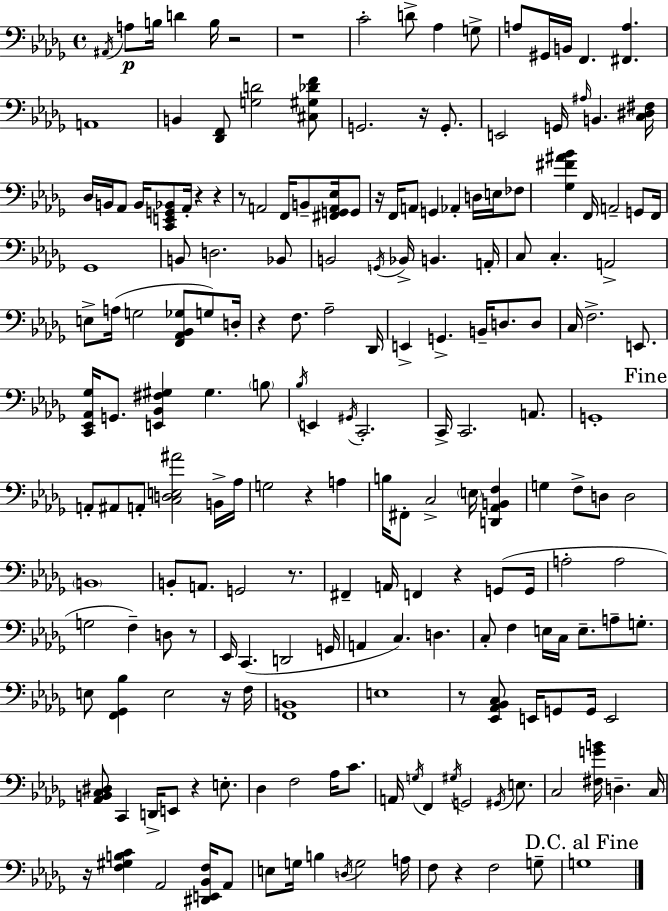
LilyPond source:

{
  \clef bass
  \time 4/4
  \defaultTimeSignature
  \key bes \minor
  \acciaccatura { ais,16 }\p a8 b16 d'4 b16 r2 | r1 | c'2-. d'8-> aes4 g8-> | a8 gis,16 b,16 f,4. <fis, a>4. | \break a,1 | b,4 <des, f,>8 <g d'>2 <cis gis des' f'>8 | g,2. r16 g,8.-. | e,2 g,16 \grace { ais16 } b,4. <c dis fis>16 | \break des16 b,16 aes,8 b,16 <c, e, g, bes,>8 aes,16-. r4 r4 | r8 a,2 f,16 b,8-- <fis, g, a, ees>16 g,8 | r16 f,16 a,8 g,4 aes,4-. d16 e16 fes8 | <ges fis' ais' bes'>4 f,16 a,2-- g,8 f,16 | \break ges,1 | b,8 d2. bes,8 | b,2 \acciaccatura { g,16 } bes,16-> b,4. a,16-. | c8 c4.-. a,2-> | \break e8-> a16( g2 <f, aes, bes, ges>8 g8) d16-. | r4 f8. aes2-- des,16 | e,4-> g,4.-> b,16-- d8. d8 | c16 f2.-> e,8. | \break <c, ees, aes, ges>16 g,8. <e, bes, fis gis>4 gis4. \parenthesize b8 | \acciaccatura { bes16 } e,4 \acciaccatura { gis,16 } c,2.-. | c,16-> c,2. a,8. | g,1-. | \break \once \override Score.RehearsalMark.break-visibility = #begin-of-line-invisible \once \override Score.RehearsalMark.self-alignment-X = #RIGHT \mark "Fine" a,8-. ais,8 a,8-. <c d e ais'>2 b,16-> aes16 | g2 r4 a4 | b16 fis,8-. c2-> \parenthesize e16 <d, aes, b, f>4 | g4 f8-> d8 d2 | \break \parenthesize b,1 | b,8-. a,8. g,2 r8. | fis,4-- a,16 f,4 r4 g,8( g,16 | a2-. a2 | \break g2 f4--) d8 r8 | ees,16 c,4.( d,2 g,16 | a,4 c4.) d4. | c8-. f4 e16 c16 e8.-- a8-- g8.-. | \break e8 <f, ges, bes>4 e2 r16 f16 | <f, b,>1 | e1 | r8 <ees, aes, bes, c>8 e,16 g,8 g,16 e,2 | \break <aes, b, c dis>8 c,4 d,16-> e,8 r4 e8.-. | des4 f2 aes16 c'8. | a,16 \acciaccatura { g16 } f,4 \acciaccatura { gis16 } g,2 \acciaccatura { gis,16 } e8. | c2 <fis g' b'>16 d4.-- c16 | \break r16 <f gis b c'>4 aes,2 <dis, e, bes, f>16 aes,8 | e8 g16 b4 \acciaccatura { d16 } g2 a16 | f8 r4 f2 g8-- | g1 | \break \once \override Score.RehearsalMark.break-visibility = #begin-of-line-invisible \once \override Score.RehearsalMark.self-alignment-X = #RIGHT \mark "D.C. al Fine" \bar "|."
}